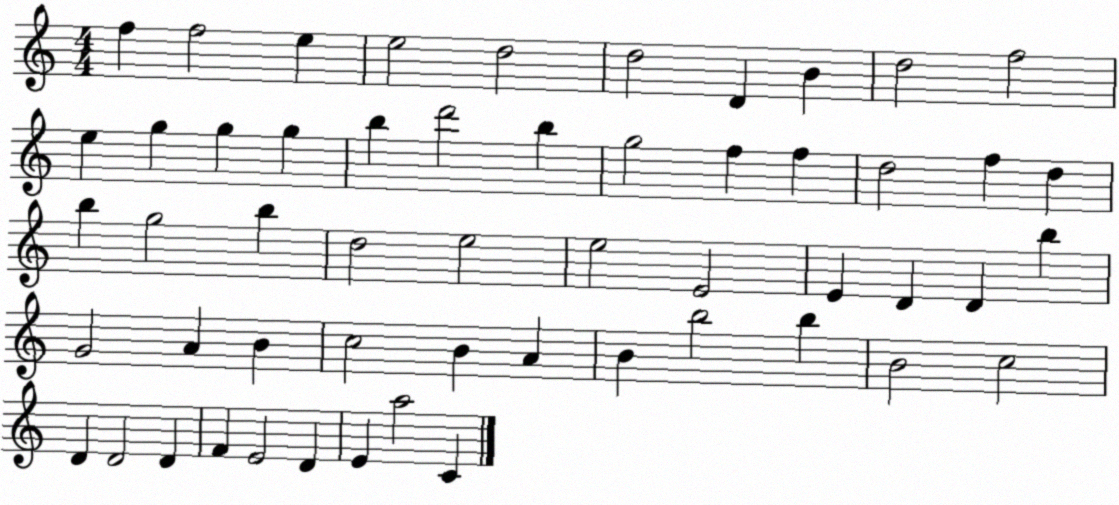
X:1
T:
M:4/4
L:1/8
K:C
f2 f4 e2 | e4 d4 | d4 D2 B2 | d4 f4 |
e2 g2 g2 g2 | b2 d'4 b2 | g4 f2 f2 | d4 f2 d2 |
b2 g4 b2 | d4 e4 | e4 E4 | E2 D2 D2 b2 |
G4 A2 B2 | c4 B2 A2 | B2 b4 b2 | B4 c4 |
D2 D4 D2 | F2 E4 D2 | E2 a4 C2 |]